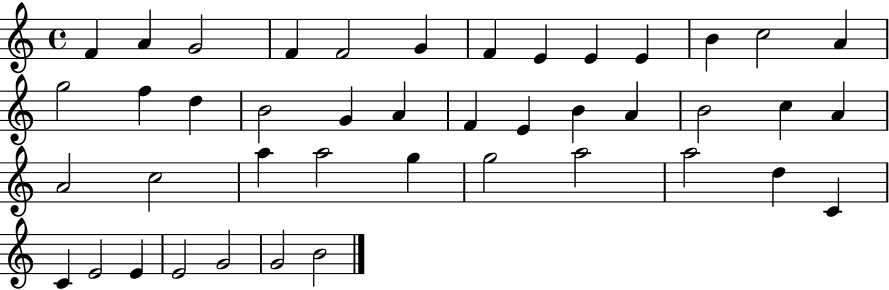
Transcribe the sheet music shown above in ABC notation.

X:1
T:
M:C
L:1/8
K:C
F2 A2 G4 | F2 F4 G2 | F2 E2 E2 E2 | B2 c4 A2 |
g4 f2 d2 | B4 G2 A2 | F2 E2 B2 A2 | B4 c2 A2 |
A4 c4 | a2 a4 g2 | g4 a4 | a4 d2 C2 |
C2 E4 E2 | E4 G4 | G4 B4 |]